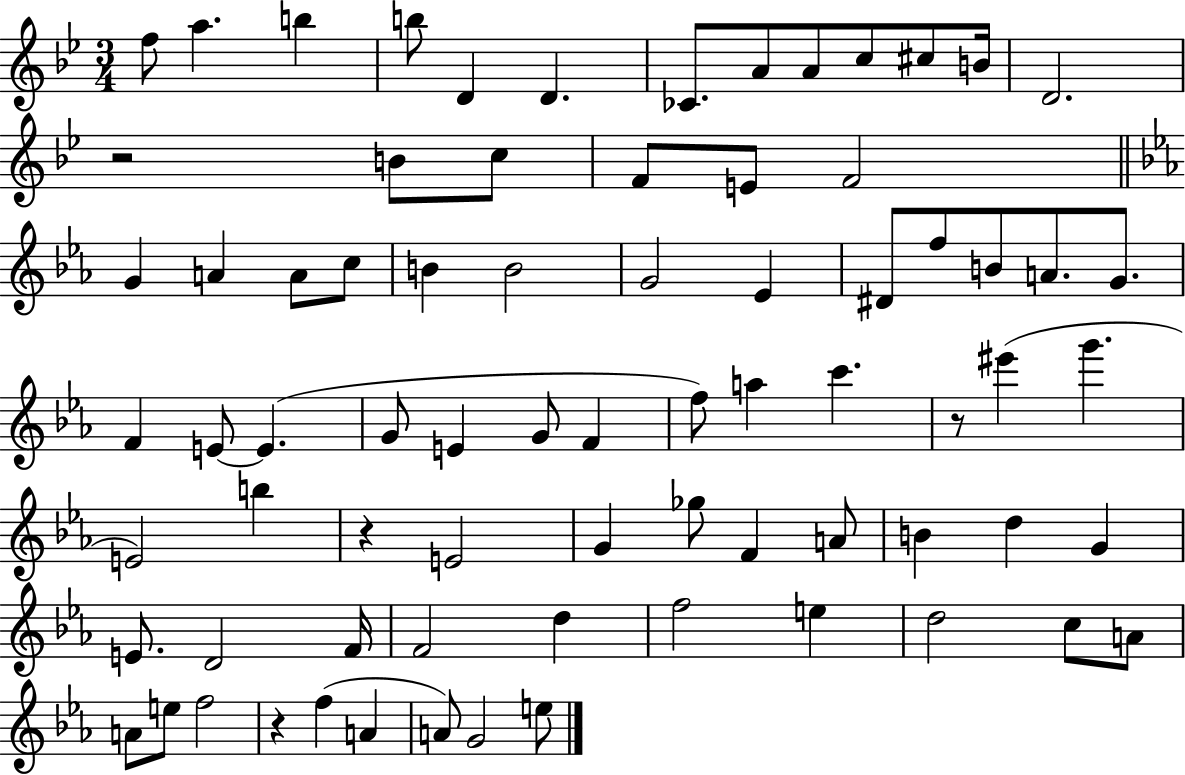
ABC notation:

X:1
T:
M:3/4
L:1/8
K:Bb
f a3 =b2 | =b D2 D3 | _C3/2 A A =c ^c =B/2 | D6 |
z4 =B c | F =E F4 ||
K:Cm
G2 =A2 =A c | =B2 =B4 | G4 E2 | ^D f =B =A3/2 G3/2 |
F2 =E- (=E3 | G =E2 G F2 | f) =a2 c'3 | z (^e'2 g'3 |
=E4) =b2 | z2 =E4 | G2 _g F2 =A | =B2 d2 G2 |
=E3/2 D4 F/2 | F4 d2 | f4 =e2 | d4 c =A |
=A =e f4 | z2 (f2 =A2 | =A) G4 =e |]